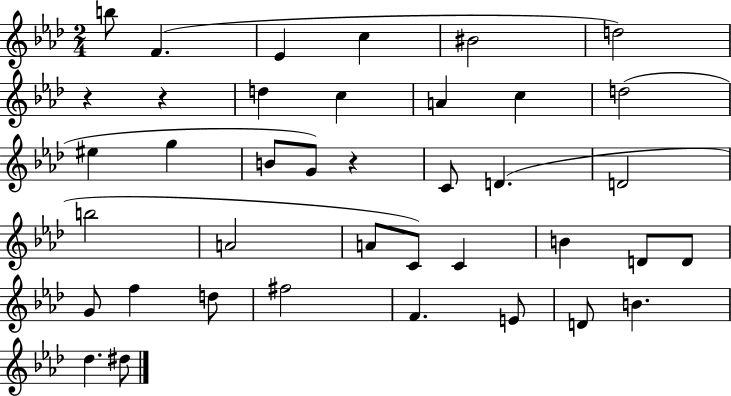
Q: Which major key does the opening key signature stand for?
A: Ab major